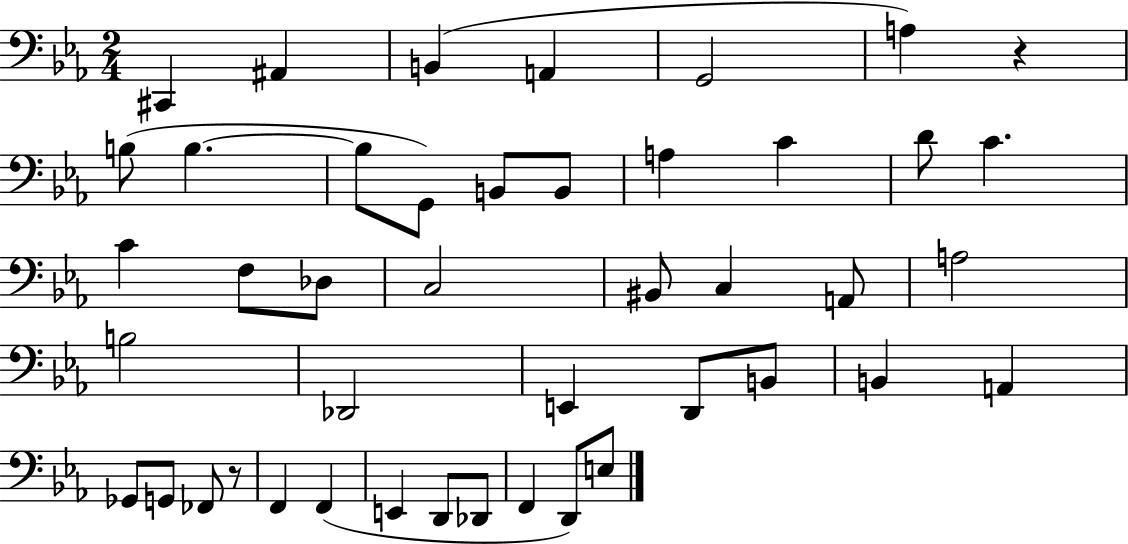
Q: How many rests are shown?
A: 2